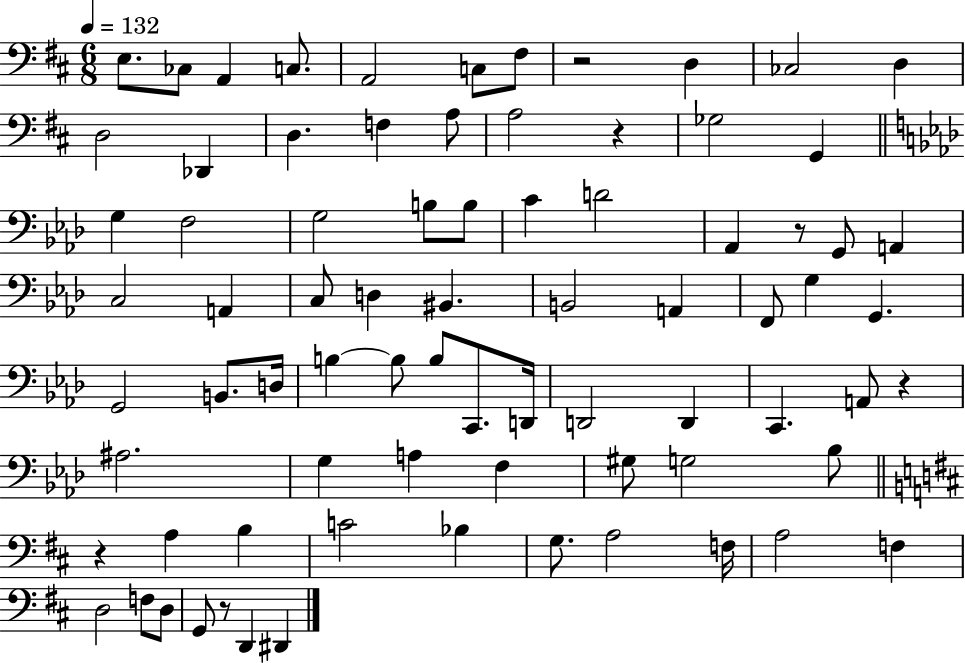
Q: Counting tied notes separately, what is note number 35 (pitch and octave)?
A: A2